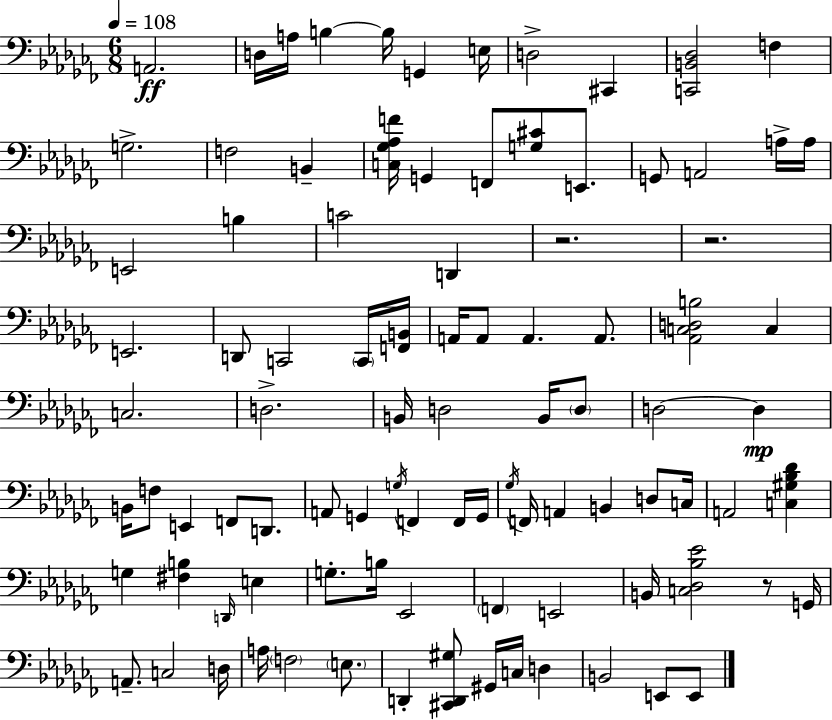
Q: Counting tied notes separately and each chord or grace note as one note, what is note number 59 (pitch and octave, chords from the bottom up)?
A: F2